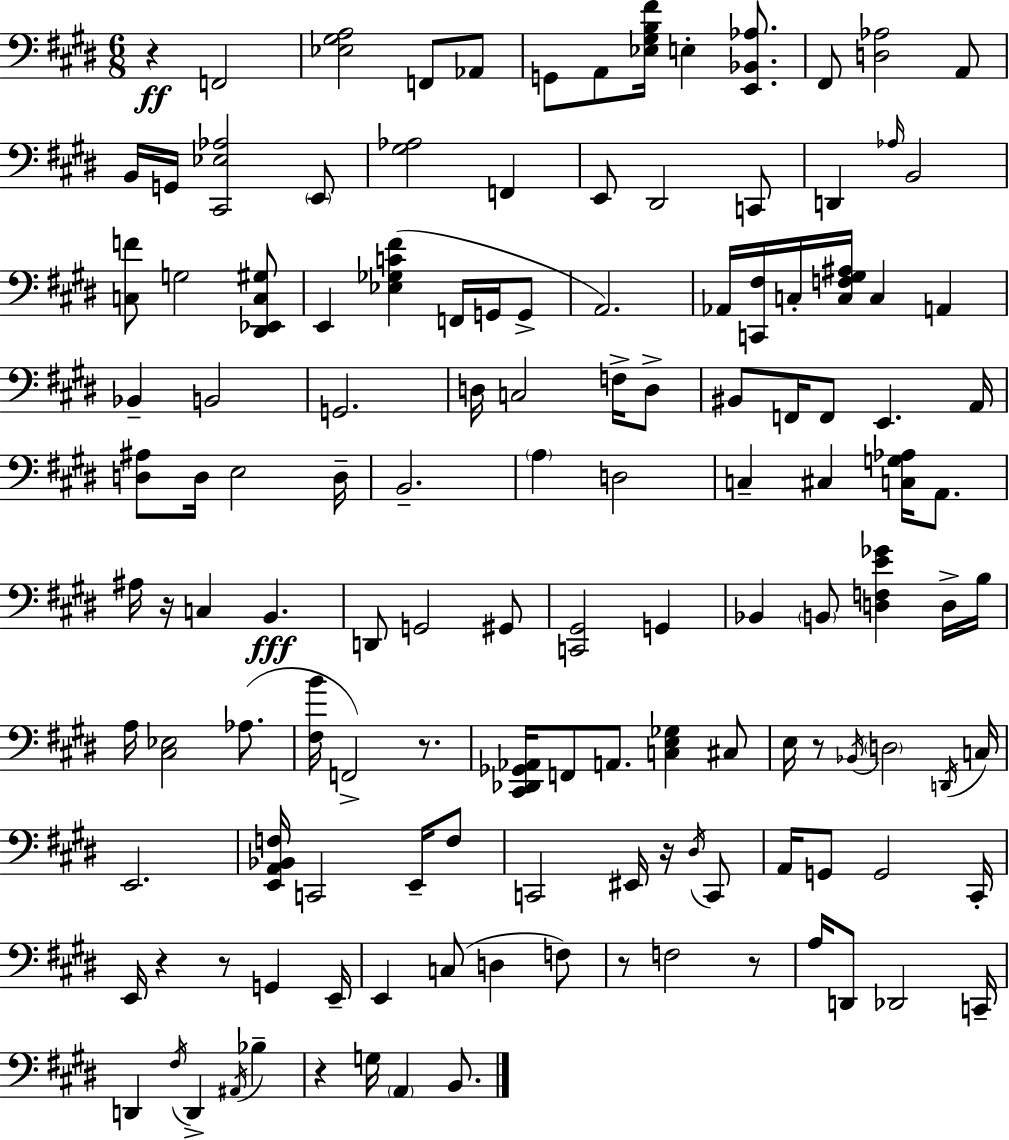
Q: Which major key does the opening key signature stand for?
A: E major